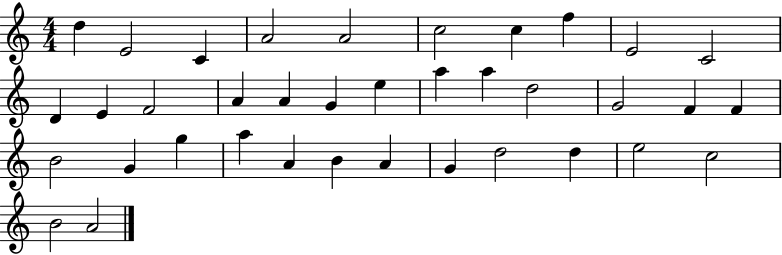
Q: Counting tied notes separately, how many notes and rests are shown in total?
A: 37